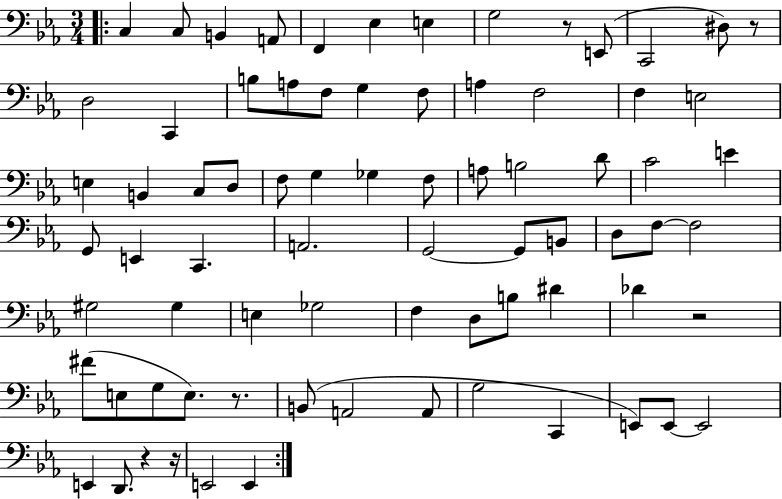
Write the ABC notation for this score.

X:1
T:
M:3/4
L:1/8
K:Eb clef=bass
|: C,2 C, =B,,2 =A,, | F,,2 E,2 =E,2 | G,4 z (=E,, | C,,4 ^D,) z |
D,4 C,,2 | =B, =A, F, G,2 F, | =A,2 F,4 | F,2 =E,4 |
=E,2 =B,,2 C, D, | F, G,2 _G,2 F, | =A, =B,4 D | C4 =E2 |
G,, =E,,2 C,,3 | =A,,6 | G,,4- G,, =B,, | D, F,- F,4 |
^G,4 ^G,2 | =E,2 _G,4 | F,2 D, =B, ^D2 | _D2 z4 |
(^F =E, G, =E,3/2) z3/2 | (=B,, =A,,4 =A,, | G,4 C,,2 | =E,,) =E,,- =E,,4 |
=E,,2 D,,3/2 z2 z/2 | =E,,4 =E,,2 :|